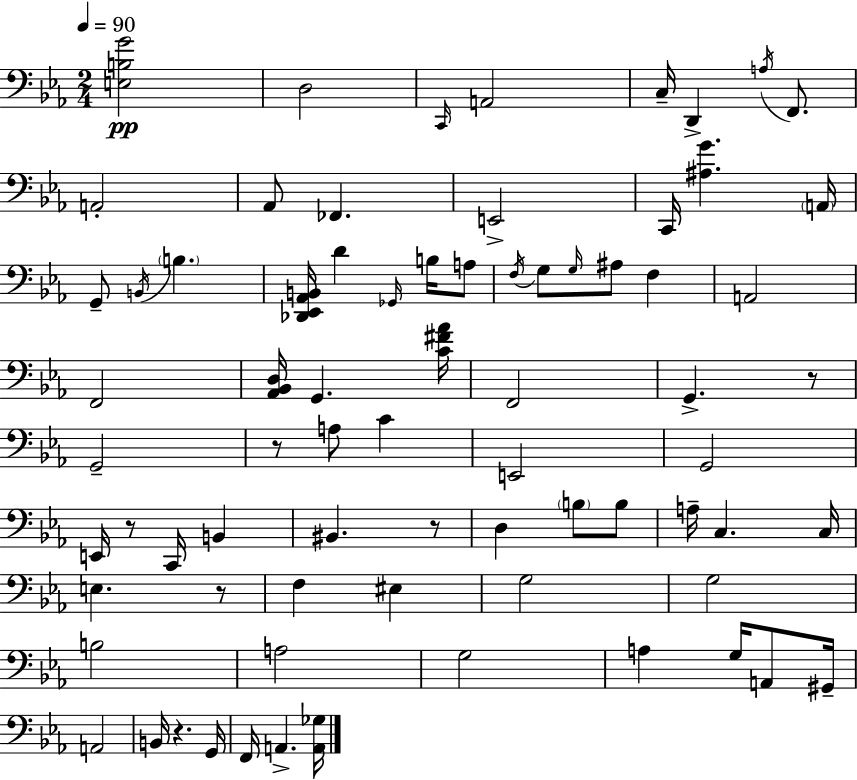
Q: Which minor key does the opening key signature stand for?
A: C minor